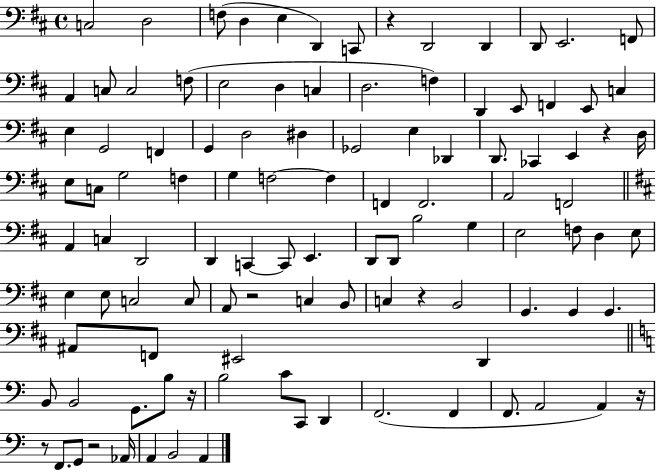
C3/h D3/h F3/e D3/q E3/q D2/q C2/e R/q D2/h D2/q D2/e E2/h. F2/e A2/q C3/e C3/h F3/e E3/h D3/q C3/q D3/h. F3/q D2/q E2/e F2/q E2/e C3/q E3/q G2/h F2/q G2/q D3/h D#3/q Gb2/h E3/q Db2/q D2/e. Cb2/q E2/q R/q D3/s E3/e C3/e G3/h F3/q G3/q F3/h F3/q F2/q F2/h. A2/h F2/h A2/q C3/q D2/h D2/q C2/q C2/e E2/q. D2/e D2/e B3/h G3/q E3/h F3/e D3/q E3/e E3/q E3/e C3/h C3/e A2/e R/h C3/q B2/e C3/q R/q B2/h G2/q. G2/q G2/q. A#2/e F2/e E#2/h D2/q B2/e B2/h G2/e. B3/e R/s B3/h C4/e C2/e D2/q F2/h. F2/q F2/e. A2/h A2/q R/s R/e F2/e. G2/e R/h Ab2/s A2/q B2/h A2/q